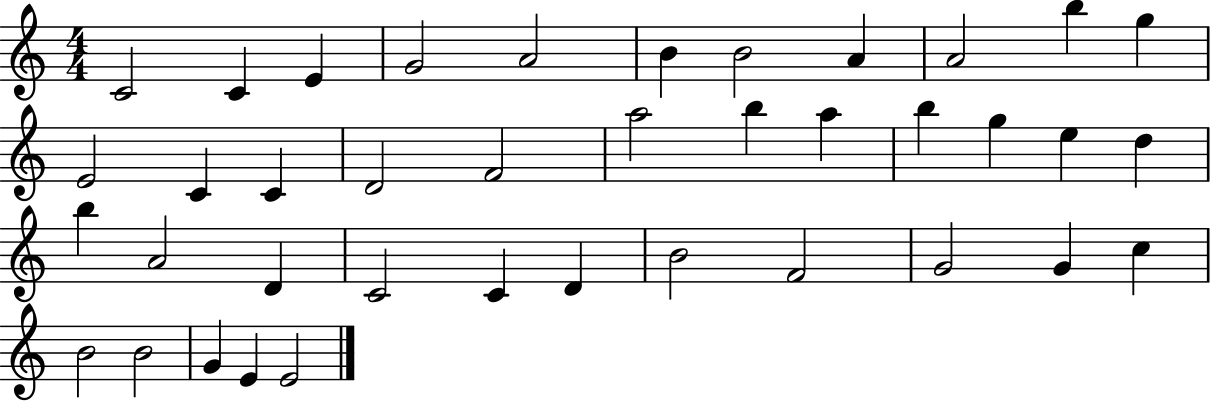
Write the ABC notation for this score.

X:1
T:
M:4/4
L:1/8
K:C
C4 C2 E2 | G4 A4 | B2 B4 A2 | A4 b2 g2 |
E4 C2 C2 | D4 F4 | a4 b2 a2 | b2 g2 e2 d2 |
b2 A4 D2 | C4 C2 D2 | B4 F4 | G4 G2 c2 |
B4 B4 | G2 E2 E4 |]